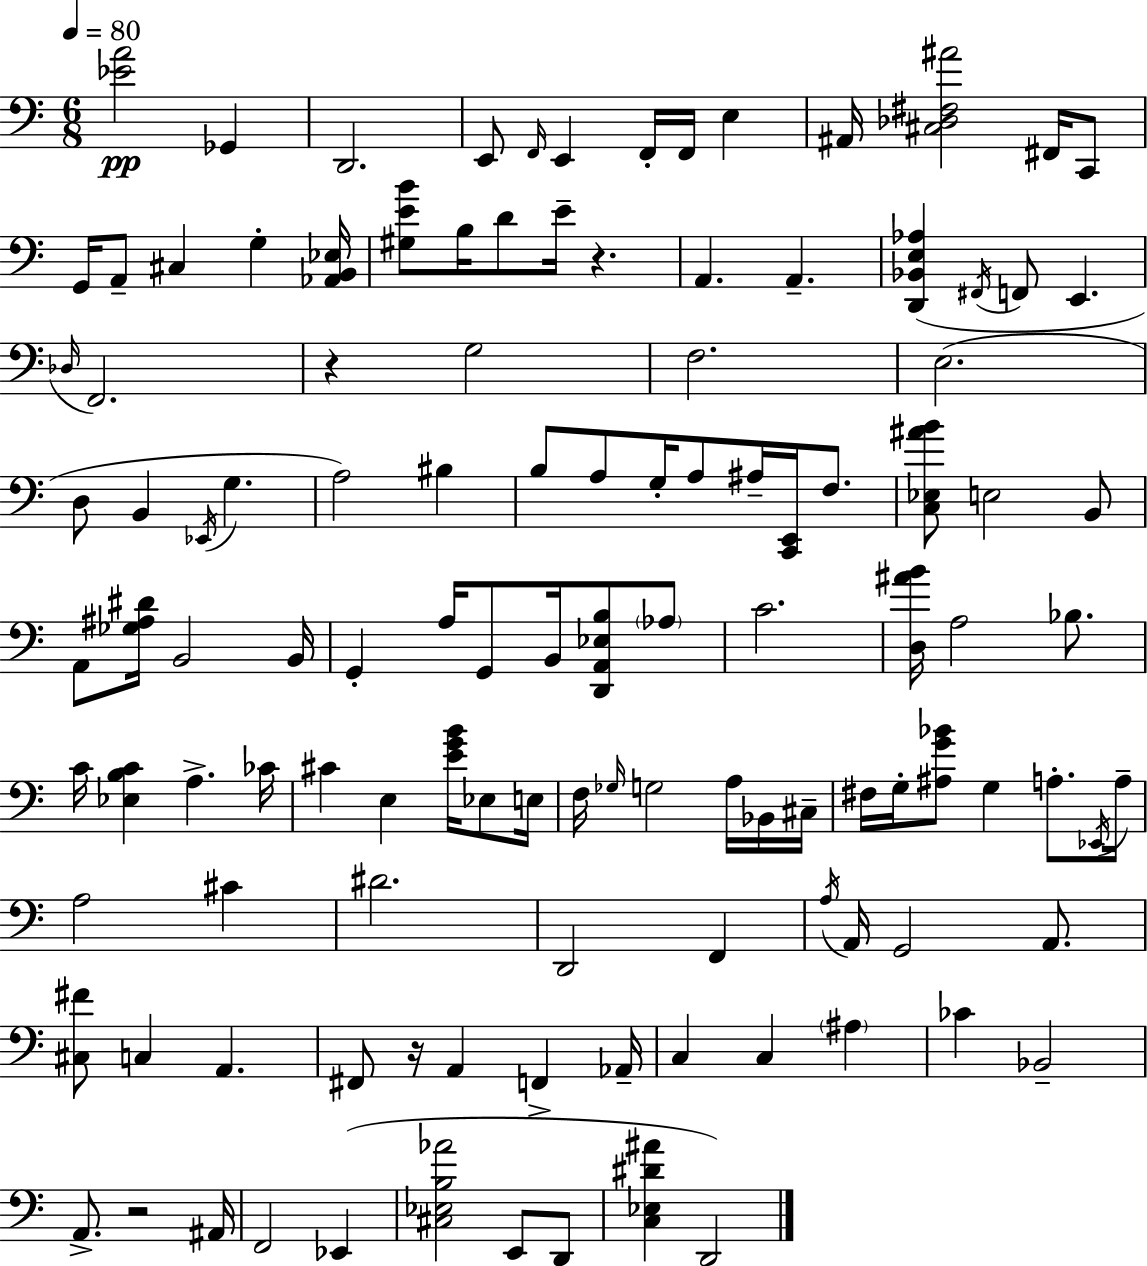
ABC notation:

X:1
T:
M:6/8
L:1/8
Q:1/4=80
K:C clef=bass
!pp![_EA]4 _G,,2 | D,,6 | E,, {F,,/2} E,,2 .F,,/2 F,,/2 E,2 | ^A,,/2 [^C,_D,^F,^A]4 ^F,,/2 =C,, |
G,,/2 !tenuto!A,, ^C,2 .G,2 [_A,,B,,_E,]/2 | [^G,EB] B,/2 D !tenuto!E/2 z3 | A,,3 !tenuto!A,,3 | ([D,,_B,,E,_A,]2 {/^F,,/2} =F,, E,,3 |
{_D,/2} F,,6) | z2 G,4 | F,6 | (E,6 |
D, B,,2 {/_E,,/2} G,3 | A,4) ^B,2 | B, A, .G,/2 A, !tenuto!^A,/2 [C,,E,,]/2 F,3/2 | [C,_E,^AB] =E,4 B,, |
A,, [_G,^A,^D]/2 B,,4 B,,/2 | .G,,2 A,/2 G,, B,,/2 [D,,A,,_E,B,] _A, | C6 | [D,^AB]/2 =A,4 _B,3/2 |
C/2 [_E,B,C]2 !accent!A,3 _C/2 | ^C2 E,2 [EGB]/2 _E, =E,/2 | F,/2 {_G,/2} =G,4 A,/2 _B,,/2 !tenuto!^C,/2 | ^F,/2 .G,/2 [^A,G_B] G,2 .=A,3/2 {/_E,,/2} !tenuto!=A,/2 |
A,4 ^C2 | ^D6 | D,,4 F,,2 | {/A,/2} A,,/2 G,,4 A,,3/2 |
[^C,^F] =C,2 A,,3 | ^F,, z/2 A,,2 !accent!=F,,2 !tenuto!_A,,/2 | C,2 C,2 ^A,2 | _C2 !tenuto!_B,,4 |
!accent!A,,3/2 z4 ^A,,/2 | F,,4 (_E,,2 | [^C,_E,B,_A]4 =E,, D,, | [C,_E,^D^A]2 =D,,4) |]